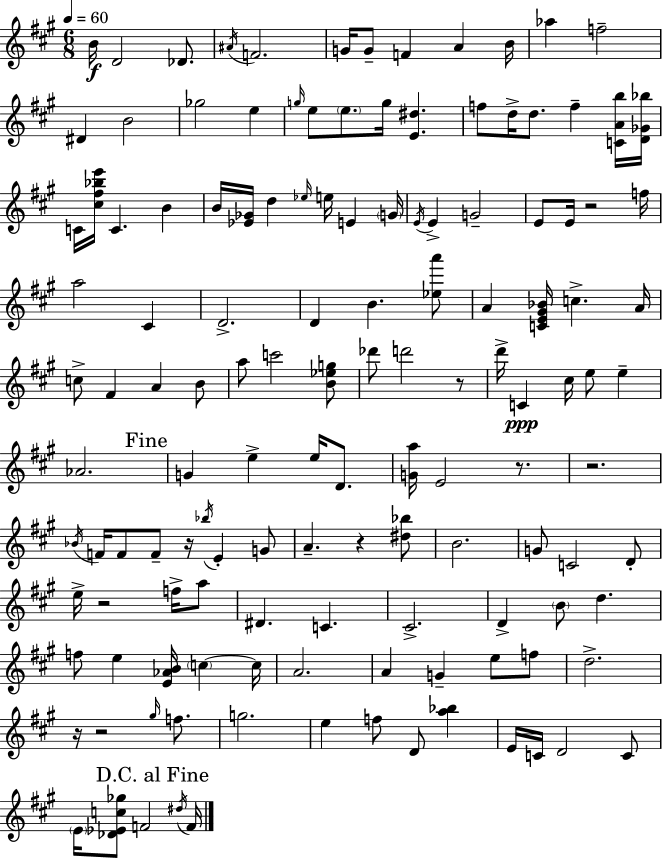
{
  \clef treble
  \numericTimeSignature
  \time 6/8
  \key a \major
  \tempo 4 = 60
  b'16\f d'2 des'8. | \acciaccatura { ais'16 } f'2. | g'16 g'8-- f'4 a'4 b'16 | aes''4 f''2-- | \break dis'4 b'2 | ges''2 e''4 | \grace { g''16 } e''8 \parenthesize e''8. g''16 <e' dis''>4. | f''8 d''16-> d''8. f''4-- <c' a' b''>16 <d' ges' bes''>16 | \break c'16 <cis'' fis'' bes'' e'''>16 c'4. b'4 | b'16 <ees' ges'>16 d''4 \grace { ees''16 } e''16 e'4 \parenthesize g'16 | \acciaccatura { e'16 } e'4-> g'2-- | e'8 e'16 r2 f''16 | \break a''2 cis'4 | d'2.-> | d'4 b'4. <ees'' a'''>8 | a'4 <c' e' gis' bes'>16 c''4.-> a'16 | \break c''8-> fis'4 a'4 b'8 | a''8 c'''2 <b' ees'' g''>8 | des'''8 d'''2 r8 | d'''16-> c'4\ppp cis''16 e''8 e''4-- | \break aes'2. | \once \override Score.RehearsalMark.break-visibility = #begin-of-line-invisible \once \override Score.RehearsalMark.self-alignment-X = #RIGHT \mark "Fine" g'4 e''4-> e''16 d'8. | <g' a''>16 e'2 r8. | r2. | \break \acciaccatura { bes'16 } f'16 f'8 f'8-- r16 \acciaccatura { bes''16 } e'4-. g'8 | a'4.-- r4 <dis'' bes''>8 | b'2. | g'8 c'2 d'8-. | \break e''16-> r2 f''16-> a''8 | dis'4. c'4. | cis'2.-> | d'4-> \parenthesize b'8 d''4. | \break f''8 e''4 <e' aes' b'>16 \parenthesize c''4~ c''16 | a'2. | a'4 g'4-- e''8 f''8 | d''2.-> | \break r16 r2 \grace { gis''16 } f''8. | g''2. | e''4 f''8 d'8 <a'' bes''>4 | e'16 c'16 d'2 c'8 | \break \parenthesize e'16 <des' ees' c'' ges''>8 f'2 \acciaccatura { dis''16 } f'16 | \once \override Score.RehearsalMark.break-visibility = #begin-of-line-invisible \once \override Score.RehearsalMark.self-alignment-X = #RIGHT \mark "D.C. al Fine" \bar "|."
}